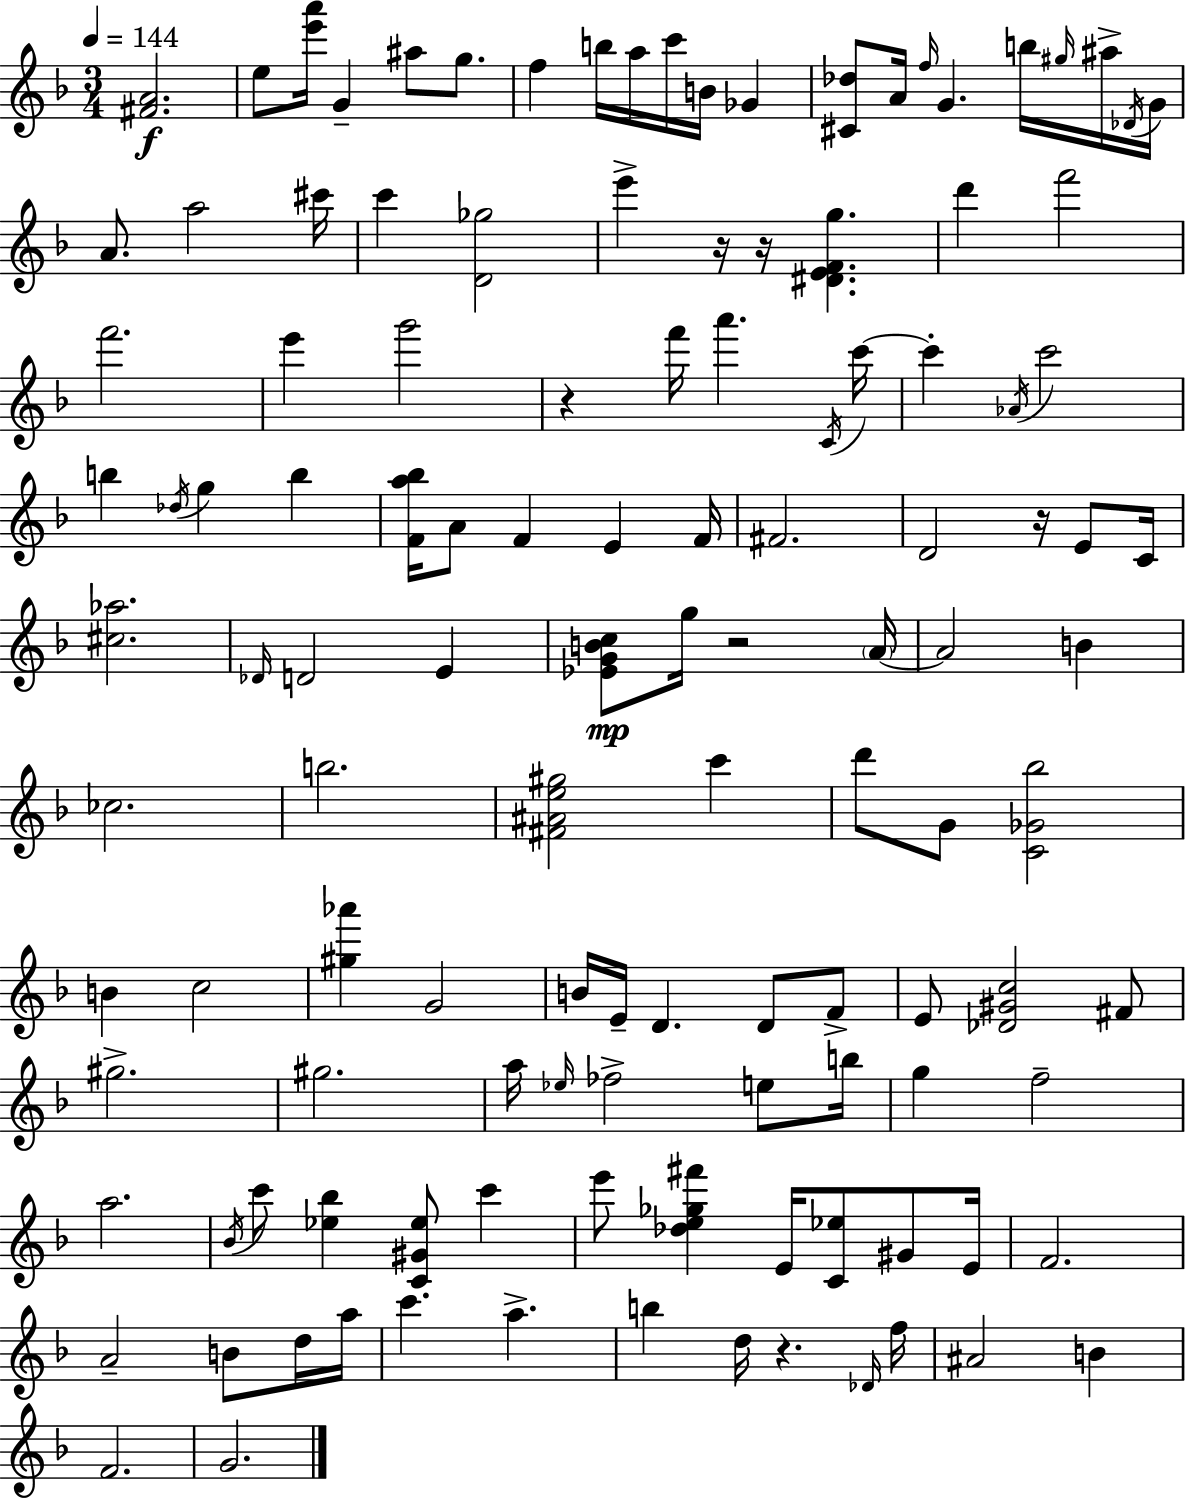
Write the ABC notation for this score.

X:1
T:
M:3/4
L:1/8
Q:1/4=144
K:Dm
!f![^FA]6 | e [e'a']/2 !tenuto!G2 ^a g3/2 | f2 =b/2 a/2 c'/2 =B/2 _G2 | [^C_d] A/2 {f/2} G3 =b/2 {^g/2} !accent!^a/2 {/_D/2} =G/2 |
A3/2 a4 ^c'/2 | c'2 [D_g]4 | !accent!e'2 z/2 z/2 [^DEFg]3 | d'2 f'4 |
f'6 | e'2 g'4 | z2 f'/2 a'3 {/C/2} c'/2- | .c'2 {/_A/2} c'4 |
=b2 {/_d/2} g2 =b2 | [Fab]/2 A F2 E2 F/2 | ^F6 | D4 z/2 E C/2 |
[^c_a]6 | {_D/2} =D4 E2 | !mp![_EG=Bc] g/2 z4 A/2- | A4 =B2 |
_c6 | =b6 | [^F^Ae^g]4 c'2 | d' G [C_Gb]4 |
=B2 c4 | [^g_a']2 =G4 | =B/2 !tenuto!E/2 D3 D !accent!F | E [_D^Gc]4 ^F |
!accent!^g6 | ^g6 | a/2 {_e/2} !accent!_f4 =e =b/2 | g2 !tenuto!f4 |
a6 | {/B/2} c' [_eb]2 [C^G_e] c'2 | e' [_de_g^f']2 E/2 [C_e] ^G =E/2 | F6 |
!tenuto!A4 =B d/2 a/2 | c'3 !accent!a3 | =b2 d/2 z3 {_D/2} f/2 | ^A4 =B2 |
F6 | G6 |]